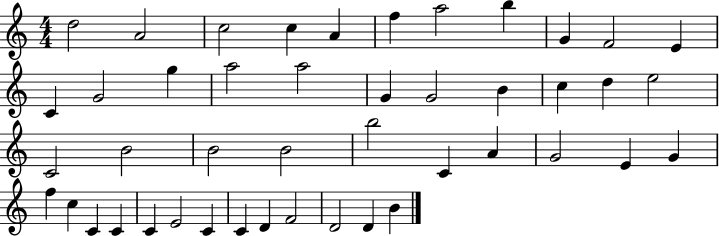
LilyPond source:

{
  \clef treble
  \numericTimeSignature
  \time 4/4
  \key c \major
  d''2 a'2 | c''2 c''4 a'4 | f''4 a''2 b''4 | g'4 f'2 e'4 | \break c'4 g'2 g''4 | a''2 a''2 | g'4 g'2 b'4 | c''4 d''4 e''2 | \break c'2 b'2 | b'2 b'2 | b''2 c'4 a'4 | g'2 e'4 g'4 | \break f''4 c''4 c'4 c'4 | c'4 e'2 c'4 | c'4 d'4 f'2 | d'2 d'4 b'4 | \break \bar "|."
}